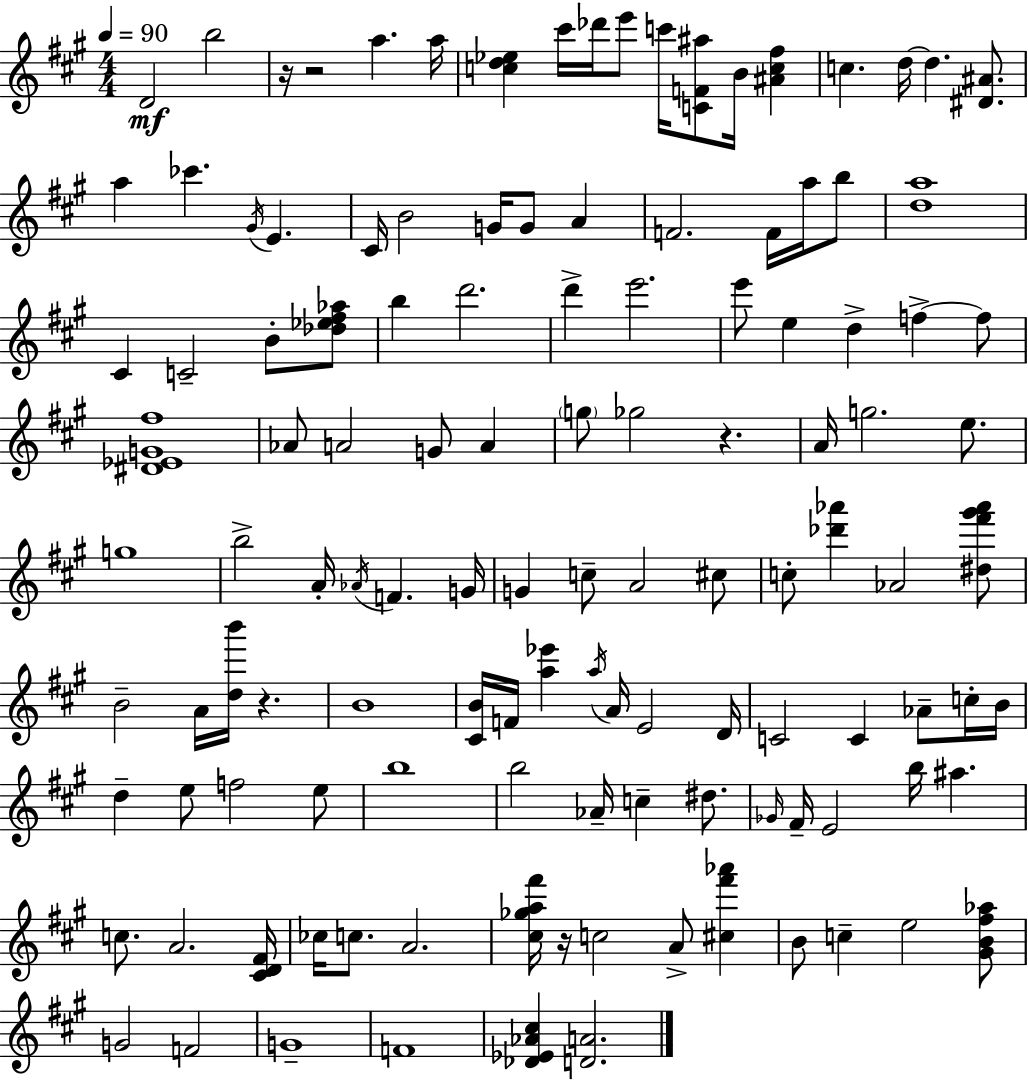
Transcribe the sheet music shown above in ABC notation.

X:1
T:
M:4/4
L:1/8
Q:1/4=90
K:A
!mf!D4 b4 | z/2 z4 a3 a/2 | [=cd_e]2 ^c'/2 _d'/2 =e' =c'/2 [=C=F^a] B/2 [^A=c^f]2 | =c3 d/2- d3 [^D^A]3/2 |
a2 _c'3 {/G/2} E3 | C/2 B4 =G/2 =G A2 | =F6 =F/2 a/2 b | [da]8 |
C2 !tenuto!=C4 .B [_d_ef_a] | b2 d'6 | !accent!d'2 e'6 | e' e2 !accent!d2 !accent!=f2- =f |
[^D_E=Gf]8 | _A =A4 =G =A2 | =g _g4 z3 | A/2 =g6 e3/2 |
=g8 | !accent!b4 .A/2 {/_A/2} =F3 =G/2 | =G2 !tenuto!=c A4 ^c | .=c [_d'_a']2 _A4 [^df'g'_a'] |
!tenuto!B4 A/2 [db']/2 z3 | B8 | [CB]/2 =F/2 [a_e']2 {/a/2} A/2 =E4 D/2 | =C4 =C2 !tenuto!_A .=c/2 B/2 |
!tenuto!d2 e =f4 e | b8 | b4 !tenuto!_A/2 !tenuto!=c2 ^d3/2 | {_G/2} !tenuto!F/2 E4 b/2 ^a3 |
=c3/2 A6 [^CDF]/2 | _c/2 =c3/2 A6 | [c_gaf']/2 z/2 =c4 !accent!A [^cf'_a']2 | B !tenuto!=c2 e4 [GBf_a] |
=G4 =F4 | !tenuto!=G8 | =F8 | [_D_E_Ac]2 [=D=A]6 |]